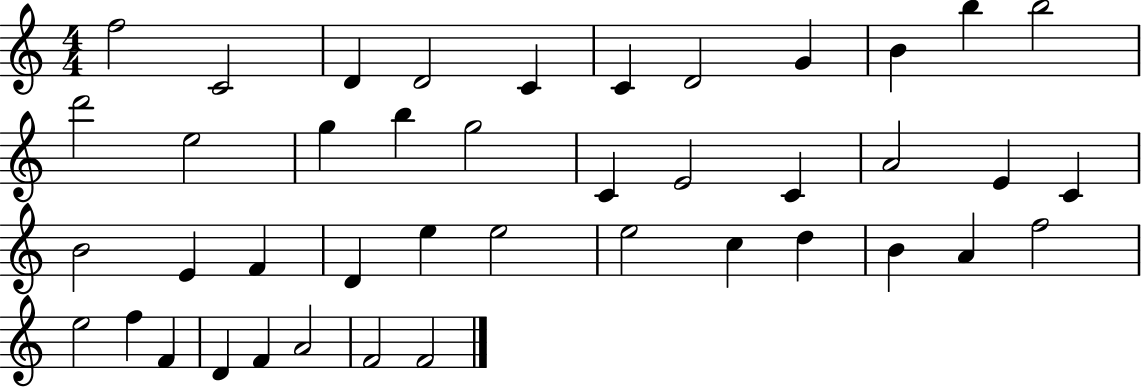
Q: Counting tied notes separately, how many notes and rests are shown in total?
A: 42